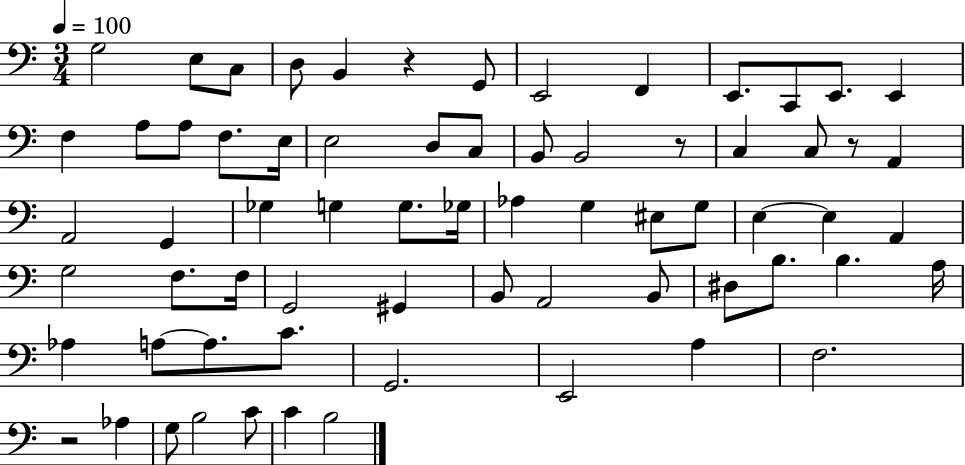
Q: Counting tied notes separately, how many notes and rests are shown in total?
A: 68